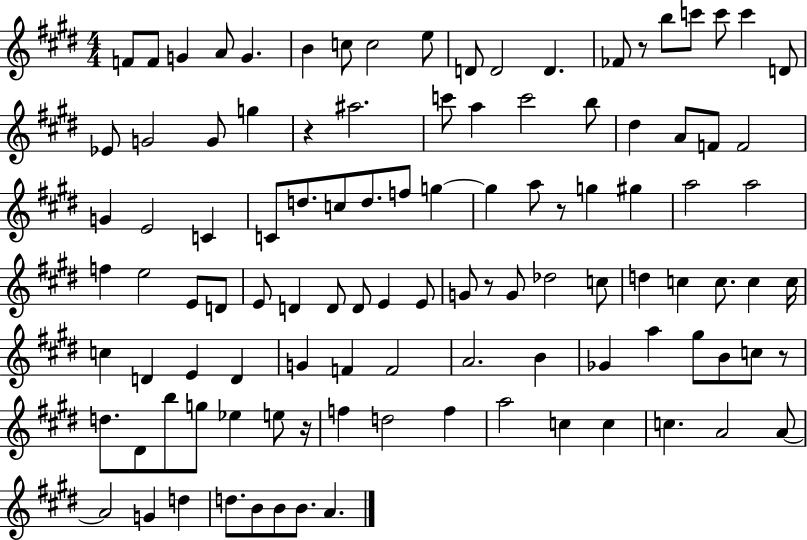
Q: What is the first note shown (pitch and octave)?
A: F4